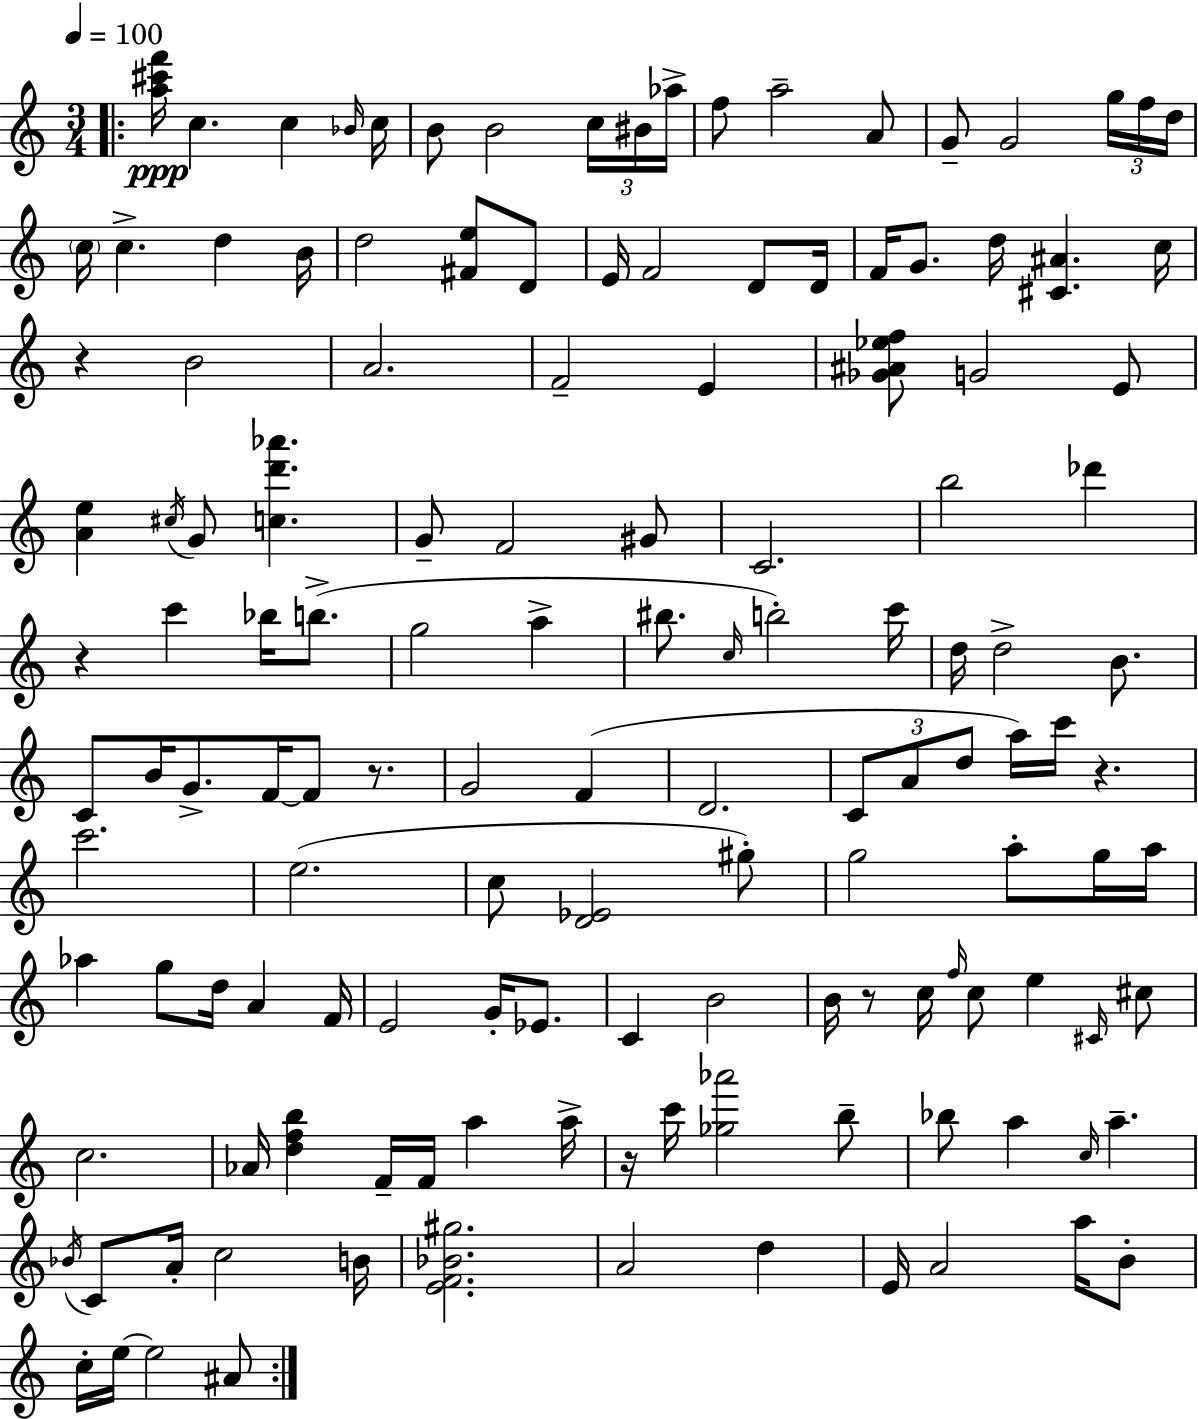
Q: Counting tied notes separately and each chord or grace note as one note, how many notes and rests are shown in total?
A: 138